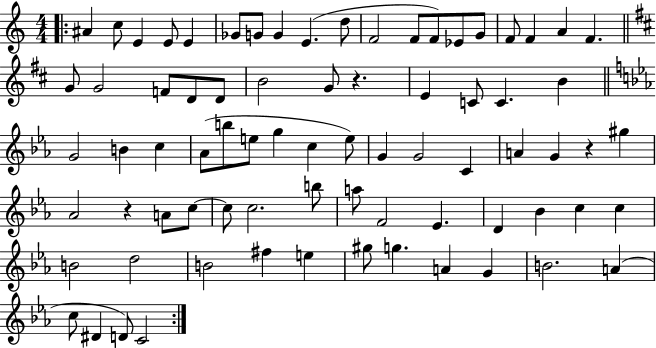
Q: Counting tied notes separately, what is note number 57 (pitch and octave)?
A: C5